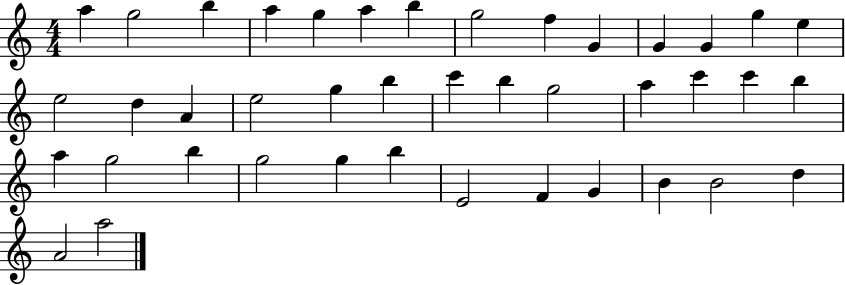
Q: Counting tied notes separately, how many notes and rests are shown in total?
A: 41